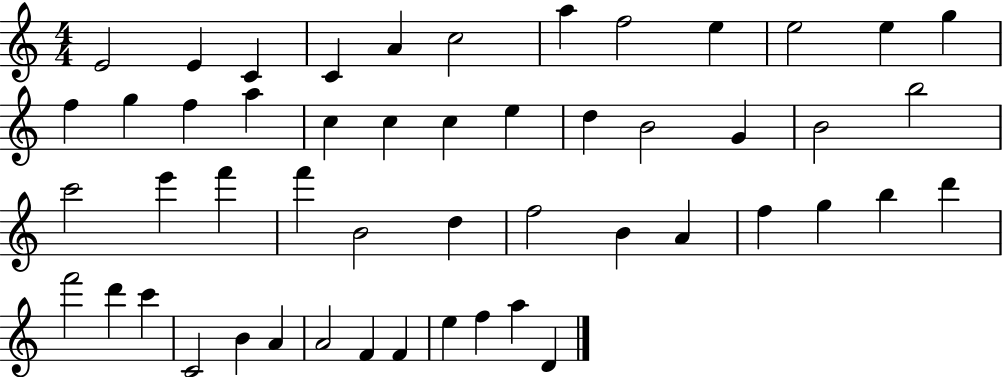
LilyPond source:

{
  \clef treble
  \numericTimeSignature
  \time 4/4
  \key c \major
  e'2 e'4 c'4 | c'4 a'4 c''2 | a''4 f''2 e''4 | e''2 e''4 g''4 | \break f''4 g''4 f''4 a''4 | c''4 c''4 c''4 e''4 | d''4 b'2 g'4 | b'2 b''2 | \break c'''2 e'''4 f'''4 | f'''4 b'2 d''4 | f''2 b'4 a'4 | f''4 g''4 b''4 d'''4 | \break f'''2 d'''4 c'''4 | c'2 b'4 a'4 | a'2 f'4 f'4 | e''4 f''4 a''4 d'4 | \break \bar "|."
}